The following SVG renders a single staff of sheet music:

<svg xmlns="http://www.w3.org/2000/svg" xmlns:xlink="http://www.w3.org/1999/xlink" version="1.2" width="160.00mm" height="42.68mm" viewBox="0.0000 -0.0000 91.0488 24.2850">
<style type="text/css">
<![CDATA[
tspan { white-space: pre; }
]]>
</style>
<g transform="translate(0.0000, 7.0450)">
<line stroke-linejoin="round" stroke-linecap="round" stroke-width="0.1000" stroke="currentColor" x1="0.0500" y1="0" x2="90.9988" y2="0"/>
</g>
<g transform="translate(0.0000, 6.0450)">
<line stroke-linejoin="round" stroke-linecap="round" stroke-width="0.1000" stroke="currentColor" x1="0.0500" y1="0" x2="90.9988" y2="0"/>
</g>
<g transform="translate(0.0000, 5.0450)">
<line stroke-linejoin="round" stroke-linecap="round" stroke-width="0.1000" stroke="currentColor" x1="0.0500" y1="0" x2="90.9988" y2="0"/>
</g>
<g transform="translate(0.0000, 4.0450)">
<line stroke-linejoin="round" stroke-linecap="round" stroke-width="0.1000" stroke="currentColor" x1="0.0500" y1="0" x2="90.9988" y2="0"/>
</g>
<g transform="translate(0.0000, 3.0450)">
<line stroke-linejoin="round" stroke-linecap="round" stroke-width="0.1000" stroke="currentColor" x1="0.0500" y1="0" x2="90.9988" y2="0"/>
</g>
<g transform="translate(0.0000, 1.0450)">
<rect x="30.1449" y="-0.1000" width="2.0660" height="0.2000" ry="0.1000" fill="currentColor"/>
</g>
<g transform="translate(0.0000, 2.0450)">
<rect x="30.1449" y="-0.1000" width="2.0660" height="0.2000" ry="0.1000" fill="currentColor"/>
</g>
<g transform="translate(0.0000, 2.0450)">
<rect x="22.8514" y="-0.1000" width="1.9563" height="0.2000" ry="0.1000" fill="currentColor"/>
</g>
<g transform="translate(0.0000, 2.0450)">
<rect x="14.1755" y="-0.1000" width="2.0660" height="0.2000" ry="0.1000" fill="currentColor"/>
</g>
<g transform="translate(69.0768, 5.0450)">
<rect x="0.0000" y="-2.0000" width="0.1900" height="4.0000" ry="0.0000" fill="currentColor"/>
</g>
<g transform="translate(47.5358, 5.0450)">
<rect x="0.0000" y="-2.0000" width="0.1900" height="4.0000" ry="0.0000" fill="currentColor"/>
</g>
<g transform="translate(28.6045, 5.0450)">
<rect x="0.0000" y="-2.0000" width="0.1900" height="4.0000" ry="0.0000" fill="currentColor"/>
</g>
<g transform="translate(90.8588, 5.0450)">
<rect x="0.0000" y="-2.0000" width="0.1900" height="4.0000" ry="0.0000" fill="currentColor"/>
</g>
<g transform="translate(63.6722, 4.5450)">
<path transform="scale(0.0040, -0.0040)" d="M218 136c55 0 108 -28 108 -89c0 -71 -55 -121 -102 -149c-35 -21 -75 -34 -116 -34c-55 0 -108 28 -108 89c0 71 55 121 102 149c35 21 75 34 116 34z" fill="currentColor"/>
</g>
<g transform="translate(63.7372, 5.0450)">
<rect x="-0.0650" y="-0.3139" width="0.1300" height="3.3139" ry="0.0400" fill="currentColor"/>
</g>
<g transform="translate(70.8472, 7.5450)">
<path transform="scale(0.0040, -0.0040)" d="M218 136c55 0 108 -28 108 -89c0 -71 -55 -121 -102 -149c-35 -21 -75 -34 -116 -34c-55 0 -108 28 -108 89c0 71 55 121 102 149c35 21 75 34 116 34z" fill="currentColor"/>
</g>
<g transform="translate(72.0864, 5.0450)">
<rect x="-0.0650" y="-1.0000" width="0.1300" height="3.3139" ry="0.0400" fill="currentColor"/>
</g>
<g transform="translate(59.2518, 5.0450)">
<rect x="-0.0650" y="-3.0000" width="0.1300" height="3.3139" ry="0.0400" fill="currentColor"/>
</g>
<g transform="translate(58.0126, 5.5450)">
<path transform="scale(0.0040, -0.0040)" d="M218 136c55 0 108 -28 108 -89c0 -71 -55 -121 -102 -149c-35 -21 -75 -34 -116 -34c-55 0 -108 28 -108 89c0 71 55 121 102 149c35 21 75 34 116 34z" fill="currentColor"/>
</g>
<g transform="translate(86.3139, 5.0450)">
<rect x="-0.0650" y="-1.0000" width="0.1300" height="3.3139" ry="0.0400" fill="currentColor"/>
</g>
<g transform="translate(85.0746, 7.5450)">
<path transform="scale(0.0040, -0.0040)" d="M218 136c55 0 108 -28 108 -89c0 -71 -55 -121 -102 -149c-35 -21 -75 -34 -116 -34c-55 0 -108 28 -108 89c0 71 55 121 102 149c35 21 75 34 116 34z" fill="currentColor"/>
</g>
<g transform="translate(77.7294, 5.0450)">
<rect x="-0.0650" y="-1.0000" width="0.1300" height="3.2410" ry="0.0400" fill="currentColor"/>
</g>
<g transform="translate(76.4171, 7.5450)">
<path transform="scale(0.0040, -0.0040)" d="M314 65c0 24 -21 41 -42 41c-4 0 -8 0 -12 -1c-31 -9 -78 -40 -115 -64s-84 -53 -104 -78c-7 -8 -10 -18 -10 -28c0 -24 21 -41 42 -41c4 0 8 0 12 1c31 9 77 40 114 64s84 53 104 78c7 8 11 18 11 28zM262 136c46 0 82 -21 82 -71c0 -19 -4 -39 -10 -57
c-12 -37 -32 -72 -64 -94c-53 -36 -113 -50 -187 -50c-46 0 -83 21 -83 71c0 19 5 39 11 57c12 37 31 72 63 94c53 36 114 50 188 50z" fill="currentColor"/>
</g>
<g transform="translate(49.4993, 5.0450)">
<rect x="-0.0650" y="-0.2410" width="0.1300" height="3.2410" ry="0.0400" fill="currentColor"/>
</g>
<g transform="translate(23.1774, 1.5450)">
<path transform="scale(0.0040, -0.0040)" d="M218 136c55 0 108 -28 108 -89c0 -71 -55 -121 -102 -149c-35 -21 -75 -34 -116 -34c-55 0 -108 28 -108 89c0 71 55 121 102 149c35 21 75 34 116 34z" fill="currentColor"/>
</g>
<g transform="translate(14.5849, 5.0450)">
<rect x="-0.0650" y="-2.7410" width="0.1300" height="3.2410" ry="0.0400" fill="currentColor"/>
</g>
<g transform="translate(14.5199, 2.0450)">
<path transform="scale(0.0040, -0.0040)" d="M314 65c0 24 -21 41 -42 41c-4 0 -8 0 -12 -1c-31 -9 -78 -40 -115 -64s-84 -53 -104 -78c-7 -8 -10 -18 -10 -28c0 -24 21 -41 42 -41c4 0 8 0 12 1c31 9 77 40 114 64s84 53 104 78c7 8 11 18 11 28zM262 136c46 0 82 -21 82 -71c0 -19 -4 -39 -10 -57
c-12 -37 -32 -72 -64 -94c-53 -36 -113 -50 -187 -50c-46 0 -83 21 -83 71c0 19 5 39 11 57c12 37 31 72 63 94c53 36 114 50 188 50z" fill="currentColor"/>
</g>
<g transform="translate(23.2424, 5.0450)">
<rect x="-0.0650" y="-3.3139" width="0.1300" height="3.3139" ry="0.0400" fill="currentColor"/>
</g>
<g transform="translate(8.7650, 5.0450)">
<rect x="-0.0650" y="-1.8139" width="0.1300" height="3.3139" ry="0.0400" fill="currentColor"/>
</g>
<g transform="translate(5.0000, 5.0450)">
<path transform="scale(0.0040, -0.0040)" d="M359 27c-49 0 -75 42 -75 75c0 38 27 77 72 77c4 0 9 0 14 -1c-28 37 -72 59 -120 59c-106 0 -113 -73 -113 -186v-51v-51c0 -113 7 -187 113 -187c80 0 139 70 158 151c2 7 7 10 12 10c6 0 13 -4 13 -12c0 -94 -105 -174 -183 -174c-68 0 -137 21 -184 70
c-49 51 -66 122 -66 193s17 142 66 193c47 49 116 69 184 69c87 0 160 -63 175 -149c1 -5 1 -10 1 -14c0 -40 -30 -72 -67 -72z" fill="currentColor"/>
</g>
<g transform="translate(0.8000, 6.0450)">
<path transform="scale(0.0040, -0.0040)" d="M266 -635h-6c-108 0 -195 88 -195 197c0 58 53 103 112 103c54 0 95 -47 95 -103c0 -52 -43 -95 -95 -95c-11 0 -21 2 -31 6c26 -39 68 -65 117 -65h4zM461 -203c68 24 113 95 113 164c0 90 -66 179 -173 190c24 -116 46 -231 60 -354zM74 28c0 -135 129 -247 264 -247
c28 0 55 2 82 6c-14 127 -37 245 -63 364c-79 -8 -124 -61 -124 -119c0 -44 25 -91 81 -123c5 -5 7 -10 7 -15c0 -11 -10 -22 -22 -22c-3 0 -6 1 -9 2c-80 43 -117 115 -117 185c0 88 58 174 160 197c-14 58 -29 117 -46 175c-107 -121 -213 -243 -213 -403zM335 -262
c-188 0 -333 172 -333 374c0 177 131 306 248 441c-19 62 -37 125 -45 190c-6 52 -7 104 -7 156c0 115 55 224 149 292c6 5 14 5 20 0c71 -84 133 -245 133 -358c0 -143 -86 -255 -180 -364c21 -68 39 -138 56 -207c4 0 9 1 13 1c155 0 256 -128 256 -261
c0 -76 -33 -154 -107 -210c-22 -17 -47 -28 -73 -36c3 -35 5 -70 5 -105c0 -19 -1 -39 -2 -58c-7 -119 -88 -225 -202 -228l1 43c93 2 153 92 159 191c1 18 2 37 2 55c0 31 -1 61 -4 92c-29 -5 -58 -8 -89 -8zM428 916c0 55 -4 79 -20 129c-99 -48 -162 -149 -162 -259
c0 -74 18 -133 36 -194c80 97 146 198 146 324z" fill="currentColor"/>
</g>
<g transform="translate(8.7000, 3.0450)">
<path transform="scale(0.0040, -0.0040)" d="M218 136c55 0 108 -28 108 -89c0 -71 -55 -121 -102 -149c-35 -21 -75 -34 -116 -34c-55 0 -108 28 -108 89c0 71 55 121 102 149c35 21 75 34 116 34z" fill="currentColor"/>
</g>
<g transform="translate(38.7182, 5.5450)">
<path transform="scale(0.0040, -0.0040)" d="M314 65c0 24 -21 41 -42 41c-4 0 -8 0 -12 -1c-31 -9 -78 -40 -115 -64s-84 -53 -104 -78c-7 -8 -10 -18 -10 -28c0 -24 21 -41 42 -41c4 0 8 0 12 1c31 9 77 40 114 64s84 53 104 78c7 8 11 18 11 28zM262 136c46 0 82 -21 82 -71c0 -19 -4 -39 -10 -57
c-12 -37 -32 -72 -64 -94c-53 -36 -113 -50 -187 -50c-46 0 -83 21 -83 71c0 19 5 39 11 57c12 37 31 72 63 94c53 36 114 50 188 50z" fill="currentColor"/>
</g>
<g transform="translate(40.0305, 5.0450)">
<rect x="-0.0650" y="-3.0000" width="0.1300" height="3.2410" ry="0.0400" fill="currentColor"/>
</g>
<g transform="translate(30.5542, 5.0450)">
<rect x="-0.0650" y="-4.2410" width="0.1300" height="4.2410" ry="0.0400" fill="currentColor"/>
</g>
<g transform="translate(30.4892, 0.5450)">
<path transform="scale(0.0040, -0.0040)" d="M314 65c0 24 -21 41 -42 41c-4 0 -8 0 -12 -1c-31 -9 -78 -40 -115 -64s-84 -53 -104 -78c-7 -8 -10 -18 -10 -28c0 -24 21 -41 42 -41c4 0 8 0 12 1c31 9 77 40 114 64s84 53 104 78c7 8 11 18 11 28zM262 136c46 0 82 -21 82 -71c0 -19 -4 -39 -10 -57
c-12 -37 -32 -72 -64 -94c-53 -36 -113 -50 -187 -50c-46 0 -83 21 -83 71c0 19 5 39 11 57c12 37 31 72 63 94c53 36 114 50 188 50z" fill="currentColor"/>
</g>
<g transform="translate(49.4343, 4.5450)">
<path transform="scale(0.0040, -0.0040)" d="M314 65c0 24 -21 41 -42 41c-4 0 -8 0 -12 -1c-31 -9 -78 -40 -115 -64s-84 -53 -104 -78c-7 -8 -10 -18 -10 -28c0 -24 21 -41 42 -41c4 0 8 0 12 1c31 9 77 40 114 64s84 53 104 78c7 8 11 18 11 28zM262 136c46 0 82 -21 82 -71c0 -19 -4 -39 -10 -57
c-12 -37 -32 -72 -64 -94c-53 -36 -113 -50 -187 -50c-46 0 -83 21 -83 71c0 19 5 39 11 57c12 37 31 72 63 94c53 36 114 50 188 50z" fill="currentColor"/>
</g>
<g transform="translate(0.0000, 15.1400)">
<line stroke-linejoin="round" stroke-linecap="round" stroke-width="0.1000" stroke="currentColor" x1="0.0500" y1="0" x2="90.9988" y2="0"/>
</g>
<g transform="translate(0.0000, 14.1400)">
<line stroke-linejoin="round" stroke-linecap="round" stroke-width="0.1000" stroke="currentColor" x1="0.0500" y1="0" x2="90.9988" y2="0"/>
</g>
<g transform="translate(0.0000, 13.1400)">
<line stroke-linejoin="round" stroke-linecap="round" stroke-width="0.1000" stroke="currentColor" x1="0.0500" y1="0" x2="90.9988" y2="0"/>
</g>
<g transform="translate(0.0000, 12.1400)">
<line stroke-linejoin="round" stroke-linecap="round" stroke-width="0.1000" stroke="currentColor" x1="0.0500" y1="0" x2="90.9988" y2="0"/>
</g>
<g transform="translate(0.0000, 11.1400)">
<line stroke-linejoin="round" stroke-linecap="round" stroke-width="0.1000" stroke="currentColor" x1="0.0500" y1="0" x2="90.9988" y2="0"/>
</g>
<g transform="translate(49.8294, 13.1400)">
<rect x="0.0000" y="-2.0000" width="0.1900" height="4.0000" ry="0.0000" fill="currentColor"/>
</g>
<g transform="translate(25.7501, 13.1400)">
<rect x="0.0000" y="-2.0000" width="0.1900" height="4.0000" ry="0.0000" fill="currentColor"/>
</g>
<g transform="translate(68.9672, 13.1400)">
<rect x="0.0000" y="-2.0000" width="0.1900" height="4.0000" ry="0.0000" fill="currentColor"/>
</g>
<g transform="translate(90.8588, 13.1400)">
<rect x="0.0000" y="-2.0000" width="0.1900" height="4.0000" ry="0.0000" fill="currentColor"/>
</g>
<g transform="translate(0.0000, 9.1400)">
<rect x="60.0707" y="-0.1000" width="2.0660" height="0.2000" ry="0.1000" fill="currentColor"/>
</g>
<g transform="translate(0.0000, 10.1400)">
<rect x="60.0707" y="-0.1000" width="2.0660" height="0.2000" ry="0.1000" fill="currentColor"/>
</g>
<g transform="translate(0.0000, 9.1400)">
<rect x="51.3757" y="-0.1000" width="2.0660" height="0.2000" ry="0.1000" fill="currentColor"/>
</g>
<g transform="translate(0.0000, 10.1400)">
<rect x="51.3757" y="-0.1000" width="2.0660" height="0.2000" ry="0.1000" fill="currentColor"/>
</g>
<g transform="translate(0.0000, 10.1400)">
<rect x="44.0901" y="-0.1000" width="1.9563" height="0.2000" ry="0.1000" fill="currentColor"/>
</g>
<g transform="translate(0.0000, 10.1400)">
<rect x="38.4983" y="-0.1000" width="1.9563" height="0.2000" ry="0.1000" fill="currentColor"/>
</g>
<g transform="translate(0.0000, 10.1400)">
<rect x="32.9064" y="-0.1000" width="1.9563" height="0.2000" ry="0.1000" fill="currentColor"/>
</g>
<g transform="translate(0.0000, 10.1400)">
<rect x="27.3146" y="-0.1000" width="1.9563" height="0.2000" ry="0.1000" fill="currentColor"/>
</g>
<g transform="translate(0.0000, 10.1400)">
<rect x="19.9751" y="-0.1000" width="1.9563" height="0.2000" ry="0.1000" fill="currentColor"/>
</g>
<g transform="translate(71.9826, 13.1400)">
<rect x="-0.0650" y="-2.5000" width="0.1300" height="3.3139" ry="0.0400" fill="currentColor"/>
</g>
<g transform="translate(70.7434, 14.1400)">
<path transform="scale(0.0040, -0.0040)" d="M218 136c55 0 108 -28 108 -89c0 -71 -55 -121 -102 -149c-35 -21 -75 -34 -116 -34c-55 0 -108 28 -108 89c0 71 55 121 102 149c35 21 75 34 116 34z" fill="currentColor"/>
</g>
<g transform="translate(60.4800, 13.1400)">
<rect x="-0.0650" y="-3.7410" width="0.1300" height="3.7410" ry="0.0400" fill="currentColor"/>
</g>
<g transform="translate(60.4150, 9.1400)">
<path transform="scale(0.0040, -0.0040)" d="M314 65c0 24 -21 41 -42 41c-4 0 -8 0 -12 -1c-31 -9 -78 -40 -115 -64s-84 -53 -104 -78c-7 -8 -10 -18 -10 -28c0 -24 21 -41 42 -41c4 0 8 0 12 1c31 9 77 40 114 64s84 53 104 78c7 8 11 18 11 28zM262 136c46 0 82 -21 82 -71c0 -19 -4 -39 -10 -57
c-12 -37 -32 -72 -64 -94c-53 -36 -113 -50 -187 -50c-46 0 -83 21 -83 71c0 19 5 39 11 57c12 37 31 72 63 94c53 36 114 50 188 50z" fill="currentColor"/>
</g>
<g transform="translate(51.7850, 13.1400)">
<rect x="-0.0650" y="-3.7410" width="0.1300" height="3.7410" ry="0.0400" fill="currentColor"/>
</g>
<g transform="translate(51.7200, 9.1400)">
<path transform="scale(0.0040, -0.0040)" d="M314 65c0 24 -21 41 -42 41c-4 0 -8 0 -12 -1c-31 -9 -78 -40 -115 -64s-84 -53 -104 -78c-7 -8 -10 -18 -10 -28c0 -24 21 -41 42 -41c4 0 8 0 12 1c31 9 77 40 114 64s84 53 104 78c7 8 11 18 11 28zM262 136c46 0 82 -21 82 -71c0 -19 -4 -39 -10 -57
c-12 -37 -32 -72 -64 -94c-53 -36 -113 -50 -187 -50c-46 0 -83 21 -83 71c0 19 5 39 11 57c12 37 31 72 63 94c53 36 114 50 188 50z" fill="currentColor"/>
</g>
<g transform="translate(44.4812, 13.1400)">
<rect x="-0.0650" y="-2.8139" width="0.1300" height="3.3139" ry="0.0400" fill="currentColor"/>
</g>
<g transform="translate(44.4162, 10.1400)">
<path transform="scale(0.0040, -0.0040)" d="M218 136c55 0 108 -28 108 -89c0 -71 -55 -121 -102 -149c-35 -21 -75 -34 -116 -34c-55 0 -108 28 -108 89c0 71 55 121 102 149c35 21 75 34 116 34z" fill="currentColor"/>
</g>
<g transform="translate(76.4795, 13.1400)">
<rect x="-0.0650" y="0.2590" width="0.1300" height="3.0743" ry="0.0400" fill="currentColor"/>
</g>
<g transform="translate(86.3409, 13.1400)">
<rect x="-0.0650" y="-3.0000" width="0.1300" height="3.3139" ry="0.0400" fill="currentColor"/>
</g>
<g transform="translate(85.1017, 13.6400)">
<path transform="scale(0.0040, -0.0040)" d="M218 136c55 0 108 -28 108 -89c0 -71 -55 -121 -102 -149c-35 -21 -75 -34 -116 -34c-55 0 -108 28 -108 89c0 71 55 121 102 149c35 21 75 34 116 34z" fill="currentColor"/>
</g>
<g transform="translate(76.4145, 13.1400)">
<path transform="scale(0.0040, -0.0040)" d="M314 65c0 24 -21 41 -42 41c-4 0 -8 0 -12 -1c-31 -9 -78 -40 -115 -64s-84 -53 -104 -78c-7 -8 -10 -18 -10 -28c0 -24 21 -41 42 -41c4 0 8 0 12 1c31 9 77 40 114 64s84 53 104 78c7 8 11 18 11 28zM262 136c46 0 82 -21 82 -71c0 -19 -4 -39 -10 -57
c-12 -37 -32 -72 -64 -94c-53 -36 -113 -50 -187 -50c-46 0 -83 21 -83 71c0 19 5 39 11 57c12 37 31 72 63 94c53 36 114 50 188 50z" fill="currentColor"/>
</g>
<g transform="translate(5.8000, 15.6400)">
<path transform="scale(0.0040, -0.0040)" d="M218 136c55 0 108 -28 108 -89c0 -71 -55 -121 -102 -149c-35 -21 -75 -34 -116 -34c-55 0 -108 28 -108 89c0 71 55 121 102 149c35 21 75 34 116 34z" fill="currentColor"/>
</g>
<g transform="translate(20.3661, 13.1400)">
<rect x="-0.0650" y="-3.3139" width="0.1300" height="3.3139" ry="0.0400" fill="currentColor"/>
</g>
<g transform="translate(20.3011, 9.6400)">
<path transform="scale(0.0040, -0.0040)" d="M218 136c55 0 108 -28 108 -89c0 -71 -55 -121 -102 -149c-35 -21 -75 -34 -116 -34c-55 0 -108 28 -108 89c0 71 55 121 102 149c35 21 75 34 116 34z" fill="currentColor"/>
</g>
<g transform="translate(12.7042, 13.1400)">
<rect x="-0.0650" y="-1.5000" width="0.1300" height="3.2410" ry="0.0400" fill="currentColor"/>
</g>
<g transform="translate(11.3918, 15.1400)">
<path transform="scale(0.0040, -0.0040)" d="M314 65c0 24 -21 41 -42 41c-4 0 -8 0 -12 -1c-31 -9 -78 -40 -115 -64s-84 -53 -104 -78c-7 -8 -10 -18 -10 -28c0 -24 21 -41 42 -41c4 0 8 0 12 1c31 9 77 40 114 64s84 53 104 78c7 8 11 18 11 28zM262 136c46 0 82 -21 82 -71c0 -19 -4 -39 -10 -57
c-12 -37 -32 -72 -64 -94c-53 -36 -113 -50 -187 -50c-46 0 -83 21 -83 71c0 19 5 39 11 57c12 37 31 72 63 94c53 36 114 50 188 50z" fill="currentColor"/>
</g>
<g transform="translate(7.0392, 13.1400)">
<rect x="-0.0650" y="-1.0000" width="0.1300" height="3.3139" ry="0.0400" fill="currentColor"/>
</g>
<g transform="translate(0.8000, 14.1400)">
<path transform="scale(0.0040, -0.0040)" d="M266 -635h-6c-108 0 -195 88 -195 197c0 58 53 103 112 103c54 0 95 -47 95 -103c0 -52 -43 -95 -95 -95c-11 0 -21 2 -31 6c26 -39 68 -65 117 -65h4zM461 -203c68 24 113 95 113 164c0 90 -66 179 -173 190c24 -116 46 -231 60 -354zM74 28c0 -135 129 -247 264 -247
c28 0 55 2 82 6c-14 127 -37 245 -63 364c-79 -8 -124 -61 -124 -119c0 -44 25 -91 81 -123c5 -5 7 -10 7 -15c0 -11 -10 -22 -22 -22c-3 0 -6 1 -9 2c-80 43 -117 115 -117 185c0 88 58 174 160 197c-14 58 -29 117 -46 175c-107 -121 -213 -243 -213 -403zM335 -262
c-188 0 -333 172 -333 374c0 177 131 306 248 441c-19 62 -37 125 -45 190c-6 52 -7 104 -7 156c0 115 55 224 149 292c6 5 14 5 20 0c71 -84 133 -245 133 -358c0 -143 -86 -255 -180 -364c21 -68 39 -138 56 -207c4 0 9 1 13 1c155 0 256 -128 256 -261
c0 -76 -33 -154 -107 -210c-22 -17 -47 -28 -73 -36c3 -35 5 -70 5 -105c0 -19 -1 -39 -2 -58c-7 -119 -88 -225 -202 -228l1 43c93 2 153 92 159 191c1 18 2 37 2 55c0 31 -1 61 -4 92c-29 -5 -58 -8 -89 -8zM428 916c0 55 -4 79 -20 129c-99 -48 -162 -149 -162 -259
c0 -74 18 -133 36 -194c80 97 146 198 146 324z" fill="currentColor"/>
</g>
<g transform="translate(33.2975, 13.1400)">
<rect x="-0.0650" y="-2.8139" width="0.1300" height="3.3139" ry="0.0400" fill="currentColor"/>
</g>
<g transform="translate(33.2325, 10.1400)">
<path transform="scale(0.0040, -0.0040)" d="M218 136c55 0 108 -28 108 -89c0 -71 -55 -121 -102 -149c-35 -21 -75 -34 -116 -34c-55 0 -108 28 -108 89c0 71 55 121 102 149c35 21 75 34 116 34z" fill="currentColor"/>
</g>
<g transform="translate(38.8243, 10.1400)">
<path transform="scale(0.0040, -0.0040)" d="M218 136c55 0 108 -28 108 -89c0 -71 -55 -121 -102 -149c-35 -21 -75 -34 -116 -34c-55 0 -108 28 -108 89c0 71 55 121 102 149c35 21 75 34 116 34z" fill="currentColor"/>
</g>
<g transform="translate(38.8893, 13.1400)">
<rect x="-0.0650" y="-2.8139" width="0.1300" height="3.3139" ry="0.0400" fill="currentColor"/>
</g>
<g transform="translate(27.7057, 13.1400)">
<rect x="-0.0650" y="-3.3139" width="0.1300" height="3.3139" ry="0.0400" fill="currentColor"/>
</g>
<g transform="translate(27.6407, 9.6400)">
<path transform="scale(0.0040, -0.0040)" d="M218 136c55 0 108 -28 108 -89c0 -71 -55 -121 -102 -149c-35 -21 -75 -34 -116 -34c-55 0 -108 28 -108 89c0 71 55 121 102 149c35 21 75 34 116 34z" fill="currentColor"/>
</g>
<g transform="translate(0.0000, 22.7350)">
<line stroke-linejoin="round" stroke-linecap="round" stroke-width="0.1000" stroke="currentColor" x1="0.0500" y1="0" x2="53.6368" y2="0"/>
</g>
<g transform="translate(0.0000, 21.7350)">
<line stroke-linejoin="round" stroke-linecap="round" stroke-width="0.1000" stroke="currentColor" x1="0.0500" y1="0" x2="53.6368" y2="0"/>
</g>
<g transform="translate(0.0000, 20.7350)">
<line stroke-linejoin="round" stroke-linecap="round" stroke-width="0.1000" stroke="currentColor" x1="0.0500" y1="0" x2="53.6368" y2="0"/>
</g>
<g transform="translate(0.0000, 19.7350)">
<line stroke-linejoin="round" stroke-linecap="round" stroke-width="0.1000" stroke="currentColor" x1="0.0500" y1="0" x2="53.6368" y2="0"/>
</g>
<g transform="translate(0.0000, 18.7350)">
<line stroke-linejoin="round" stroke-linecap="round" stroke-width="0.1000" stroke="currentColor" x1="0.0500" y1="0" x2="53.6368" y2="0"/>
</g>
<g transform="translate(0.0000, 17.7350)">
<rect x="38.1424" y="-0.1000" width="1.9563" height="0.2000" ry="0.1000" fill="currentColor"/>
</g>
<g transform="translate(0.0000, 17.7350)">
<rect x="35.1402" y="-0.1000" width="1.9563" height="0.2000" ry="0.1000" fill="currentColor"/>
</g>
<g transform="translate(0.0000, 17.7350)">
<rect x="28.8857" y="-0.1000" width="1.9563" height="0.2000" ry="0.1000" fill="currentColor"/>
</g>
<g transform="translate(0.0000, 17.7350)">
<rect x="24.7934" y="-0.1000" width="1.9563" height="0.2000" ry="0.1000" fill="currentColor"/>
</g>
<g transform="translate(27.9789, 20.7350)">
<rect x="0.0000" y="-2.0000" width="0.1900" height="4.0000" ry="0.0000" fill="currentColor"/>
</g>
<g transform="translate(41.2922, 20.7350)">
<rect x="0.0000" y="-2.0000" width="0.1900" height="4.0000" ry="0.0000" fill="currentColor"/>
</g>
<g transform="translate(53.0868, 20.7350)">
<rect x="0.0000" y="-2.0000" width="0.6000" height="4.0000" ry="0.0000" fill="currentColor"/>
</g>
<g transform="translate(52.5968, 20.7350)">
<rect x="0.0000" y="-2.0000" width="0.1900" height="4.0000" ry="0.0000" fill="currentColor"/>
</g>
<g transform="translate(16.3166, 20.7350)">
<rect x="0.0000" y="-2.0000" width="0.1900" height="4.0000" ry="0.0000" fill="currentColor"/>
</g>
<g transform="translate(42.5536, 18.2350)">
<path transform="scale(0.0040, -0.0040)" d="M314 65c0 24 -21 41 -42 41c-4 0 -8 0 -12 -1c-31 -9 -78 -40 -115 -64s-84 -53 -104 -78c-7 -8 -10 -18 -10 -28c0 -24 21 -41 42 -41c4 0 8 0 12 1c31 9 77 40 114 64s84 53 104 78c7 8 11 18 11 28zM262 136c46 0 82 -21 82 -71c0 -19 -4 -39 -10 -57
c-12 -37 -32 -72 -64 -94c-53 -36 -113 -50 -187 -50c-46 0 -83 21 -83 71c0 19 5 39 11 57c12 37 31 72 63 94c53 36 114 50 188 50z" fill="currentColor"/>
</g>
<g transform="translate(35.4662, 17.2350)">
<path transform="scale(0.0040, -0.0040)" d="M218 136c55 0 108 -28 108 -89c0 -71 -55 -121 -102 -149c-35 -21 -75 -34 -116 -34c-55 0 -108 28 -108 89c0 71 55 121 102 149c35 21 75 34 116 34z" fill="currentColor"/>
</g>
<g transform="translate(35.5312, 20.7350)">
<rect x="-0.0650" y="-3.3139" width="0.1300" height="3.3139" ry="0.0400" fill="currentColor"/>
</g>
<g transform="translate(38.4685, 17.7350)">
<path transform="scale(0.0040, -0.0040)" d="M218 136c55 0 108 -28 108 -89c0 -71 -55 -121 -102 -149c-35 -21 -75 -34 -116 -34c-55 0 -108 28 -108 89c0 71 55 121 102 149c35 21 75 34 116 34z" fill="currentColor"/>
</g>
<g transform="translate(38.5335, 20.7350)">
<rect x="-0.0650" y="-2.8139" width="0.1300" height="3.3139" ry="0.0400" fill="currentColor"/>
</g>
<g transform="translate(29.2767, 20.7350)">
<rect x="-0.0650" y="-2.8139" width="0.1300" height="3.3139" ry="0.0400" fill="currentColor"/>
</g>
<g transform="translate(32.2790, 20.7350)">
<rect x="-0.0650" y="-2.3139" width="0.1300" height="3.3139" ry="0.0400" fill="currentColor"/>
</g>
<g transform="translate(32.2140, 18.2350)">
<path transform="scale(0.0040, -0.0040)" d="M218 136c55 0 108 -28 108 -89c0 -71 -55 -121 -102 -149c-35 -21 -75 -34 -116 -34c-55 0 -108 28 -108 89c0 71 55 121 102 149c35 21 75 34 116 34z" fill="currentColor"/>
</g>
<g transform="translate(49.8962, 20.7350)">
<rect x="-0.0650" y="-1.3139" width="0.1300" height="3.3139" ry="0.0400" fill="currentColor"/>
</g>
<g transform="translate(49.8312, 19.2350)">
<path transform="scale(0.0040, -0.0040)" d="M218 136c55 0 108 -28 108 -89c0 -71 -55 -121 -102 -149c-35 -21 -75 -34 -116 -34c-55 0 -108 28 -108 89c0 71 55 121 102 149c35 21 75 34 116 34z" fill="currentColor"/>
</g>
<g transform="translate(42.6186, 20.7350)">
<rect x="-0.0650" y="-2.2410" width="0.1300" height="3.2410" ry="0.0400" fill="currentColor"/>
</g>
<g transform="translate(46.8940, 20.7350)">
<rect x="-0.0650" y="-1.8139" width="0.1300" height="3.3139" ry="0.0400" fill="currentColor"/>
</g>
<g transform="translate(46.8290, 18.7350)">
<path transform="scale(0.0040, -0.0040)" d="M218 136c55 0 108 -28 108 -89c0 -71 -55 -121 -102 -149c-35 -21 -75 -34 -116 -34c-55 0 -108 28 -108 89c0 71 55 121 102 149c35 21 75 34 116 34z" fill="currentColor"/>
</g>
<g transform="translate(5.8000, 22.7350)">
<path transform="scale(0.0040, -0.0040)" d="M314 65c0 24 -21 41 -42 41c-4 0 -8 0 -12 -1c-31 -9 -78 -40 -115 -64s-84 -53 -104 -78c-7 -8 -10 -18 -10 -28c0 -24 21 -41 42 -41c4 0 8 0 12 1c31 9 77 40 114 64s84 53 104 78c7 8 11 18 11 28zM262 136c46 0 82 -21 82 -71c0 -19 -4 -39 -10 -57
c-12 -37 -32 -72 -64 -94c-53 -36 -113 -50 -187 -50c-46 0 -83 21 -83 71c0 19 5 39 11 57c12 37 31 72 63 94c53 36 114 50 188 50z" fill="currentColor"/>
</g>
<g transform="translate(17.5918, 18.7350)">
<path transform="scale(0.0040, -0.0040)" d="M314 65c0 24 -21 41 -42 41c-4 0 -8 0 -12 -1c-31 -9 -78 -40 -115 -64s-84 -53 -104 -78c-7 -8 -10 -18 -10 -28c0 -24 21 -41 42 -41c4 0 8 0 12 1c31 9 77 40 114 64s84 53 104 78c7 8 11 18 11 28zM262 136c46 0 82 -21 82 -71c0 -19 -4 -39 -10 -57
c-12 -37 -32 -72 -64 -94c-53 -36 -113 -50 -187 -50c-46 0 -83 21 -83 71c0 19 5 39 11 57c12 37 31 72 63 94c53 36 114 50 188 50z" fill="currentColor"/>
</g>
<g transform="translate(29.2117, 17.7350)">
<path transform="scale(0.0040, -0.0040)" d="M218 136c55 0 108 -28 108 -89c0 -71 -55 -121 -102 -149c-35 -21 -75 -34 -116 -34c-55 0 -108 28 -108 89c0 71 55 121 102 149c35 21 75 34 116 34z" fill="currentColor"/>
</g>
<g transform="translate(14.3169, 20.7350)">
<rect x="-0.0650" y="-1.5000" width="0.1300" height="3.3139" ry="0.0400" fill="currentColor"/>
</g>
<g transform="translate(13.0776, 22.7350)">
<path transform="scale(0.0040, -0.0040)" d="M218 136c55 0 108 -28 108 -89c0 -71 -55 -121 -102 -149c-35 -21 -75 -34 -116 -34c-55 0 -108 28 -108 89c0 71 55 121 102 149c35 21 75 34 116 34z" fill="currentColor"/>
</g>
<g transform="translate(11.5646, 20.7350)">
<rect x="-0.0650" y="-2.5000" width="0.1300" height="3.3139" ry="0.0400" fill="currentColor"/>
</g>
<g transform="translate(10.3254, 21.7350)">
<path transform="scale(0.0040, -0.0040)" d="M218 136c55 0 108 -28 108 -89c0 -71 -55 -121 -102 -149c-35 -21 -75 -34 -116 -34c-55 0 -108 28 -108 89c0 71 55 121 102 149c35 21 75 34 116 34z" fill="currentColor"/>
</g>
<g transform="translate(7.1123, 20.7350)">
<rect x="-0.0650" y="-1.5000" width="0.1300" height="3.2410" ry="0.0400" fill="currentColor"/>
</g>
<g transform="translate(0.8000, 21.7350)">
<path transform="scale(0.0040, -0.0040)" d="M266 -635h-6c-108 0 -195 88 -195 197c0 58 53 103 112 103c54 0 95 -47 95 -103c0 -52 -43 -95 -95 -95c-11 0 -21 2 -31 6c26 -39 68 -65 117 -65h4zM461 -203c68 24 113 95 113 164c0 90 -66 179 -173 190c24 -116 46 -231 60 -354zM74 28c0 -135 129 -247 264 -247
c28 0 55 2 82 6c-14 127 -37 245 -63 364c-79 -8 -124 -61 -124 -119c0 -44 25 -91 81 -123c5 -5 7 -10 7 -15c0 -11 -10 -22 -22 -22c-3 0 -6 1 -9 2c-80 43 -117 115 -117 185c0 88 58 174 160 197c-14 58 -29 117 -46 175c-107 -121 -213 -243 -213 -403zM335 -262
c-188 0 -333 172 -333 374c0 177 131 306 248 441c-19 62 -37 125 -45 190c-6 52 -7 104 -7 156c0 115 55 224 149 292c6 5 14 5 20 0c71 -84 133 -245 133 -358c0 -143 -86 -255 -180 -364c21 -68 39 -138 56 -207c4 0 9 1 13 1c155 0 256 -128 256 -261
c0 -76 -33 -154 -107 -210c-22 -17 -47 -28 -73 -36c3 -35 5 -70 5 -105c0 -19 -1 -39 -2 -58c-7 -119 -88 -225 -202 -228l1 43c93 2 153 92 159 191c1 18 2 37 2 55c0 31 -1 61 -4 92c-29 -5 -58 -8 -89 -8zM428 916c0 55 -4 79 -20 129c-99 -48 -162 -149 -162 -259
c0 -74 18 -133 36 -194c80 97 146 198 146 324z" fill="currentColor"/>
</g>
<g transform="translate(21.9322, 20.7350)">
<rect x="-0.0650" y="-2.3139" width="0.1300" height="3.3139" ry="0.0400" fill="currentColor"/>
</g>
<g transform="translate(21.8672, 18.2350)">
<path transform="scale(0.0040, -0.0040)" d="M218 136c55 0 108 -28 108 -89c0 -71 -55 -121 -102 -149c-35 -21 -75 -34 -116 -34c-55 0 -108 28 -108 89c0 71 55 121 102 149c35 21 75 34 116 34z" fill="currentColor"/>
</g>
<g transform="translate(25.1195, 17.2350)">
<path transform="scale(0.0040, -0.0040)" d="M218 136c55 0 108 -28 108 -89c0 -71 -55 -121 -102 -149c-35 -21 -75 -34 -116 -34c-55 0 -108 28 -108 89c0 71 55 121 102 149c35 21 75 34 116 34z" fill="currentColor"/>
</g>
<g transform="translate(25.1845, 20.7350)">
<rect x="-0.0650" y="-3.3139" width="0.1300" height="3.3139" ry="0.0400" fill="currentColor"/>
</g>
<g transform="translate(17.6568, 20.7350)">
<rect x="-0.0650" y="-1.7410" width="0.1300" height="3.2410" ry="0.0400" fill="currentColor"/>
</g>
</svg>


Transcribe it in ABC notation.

X:1
T:
M:C
L:1/8
K:C
f2 a4 b2 | d'4 A4 | c4 A2 c2 | D2 D4 D2 |
D2 E4 b2 | b2 a2 a2 a2 | c'4 c'4 | G2 B4 A2 |
E4 G2 E2 | f4 g2 b2 | a2 g2 b2 a2 | g4 f2 e2 |]